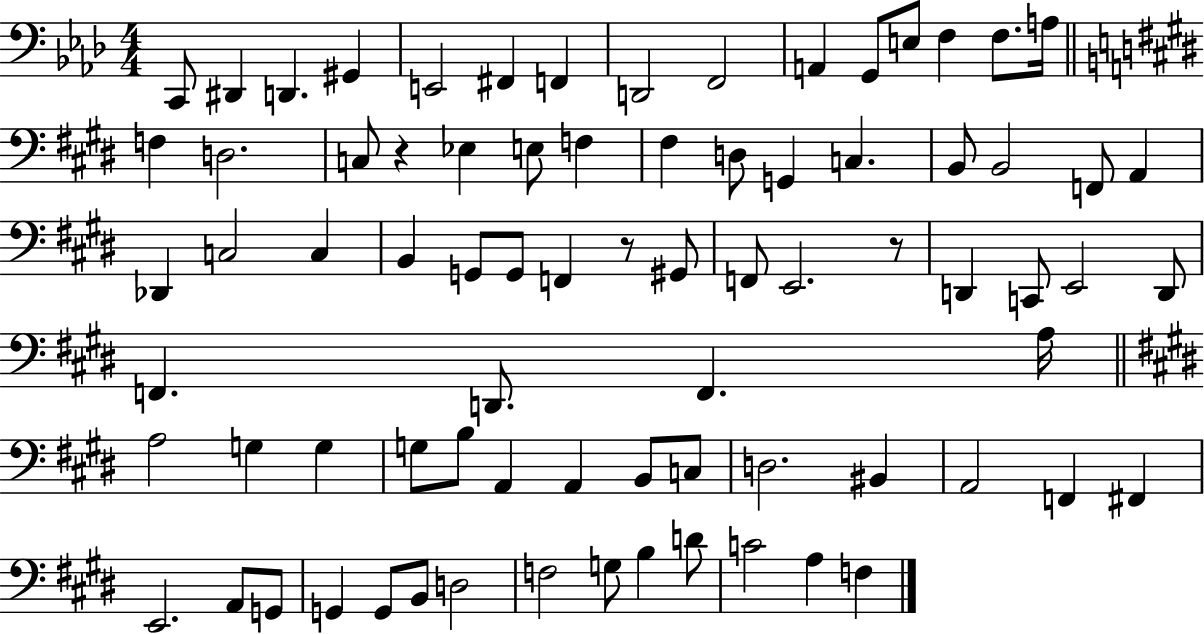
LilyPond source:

{
  \clef bass
  \numericTimeSignature
  \time 4/4
  \key aes \major
  c,8 dis,4 d,4. gis,4 | e,2 fis,4 f,4 | d,2 f,2 | a,4 g,8 e8 f4 f8. a16 | \break \bar "||" \break \key e \major f4 d2. | c8 r4 ees4 e8 f4 | fis4 d8 g,4 c4. | b,8 b,2 f,8 a,4 | \break des,4 c2 c4 | b,4 g,8 g,8 f,4 r8 gis,8 | f,8 e,2. r8 | d,4 c,8 e,2 d,8 | \break f,4. d,8. f,4. a16 | \bar "||" \break \key e \major a2 g4 g4 | g8 b8 a,4 a,4 b,8 c8 | d2. bis,4 | a,2 f,4 fis,4 | \break e,2. a,8 g,8 | g,4 g,8 b,8 d2 | f2 g8 b4 d'8 | c'2 a4 f4 | \break \bar "|."
}